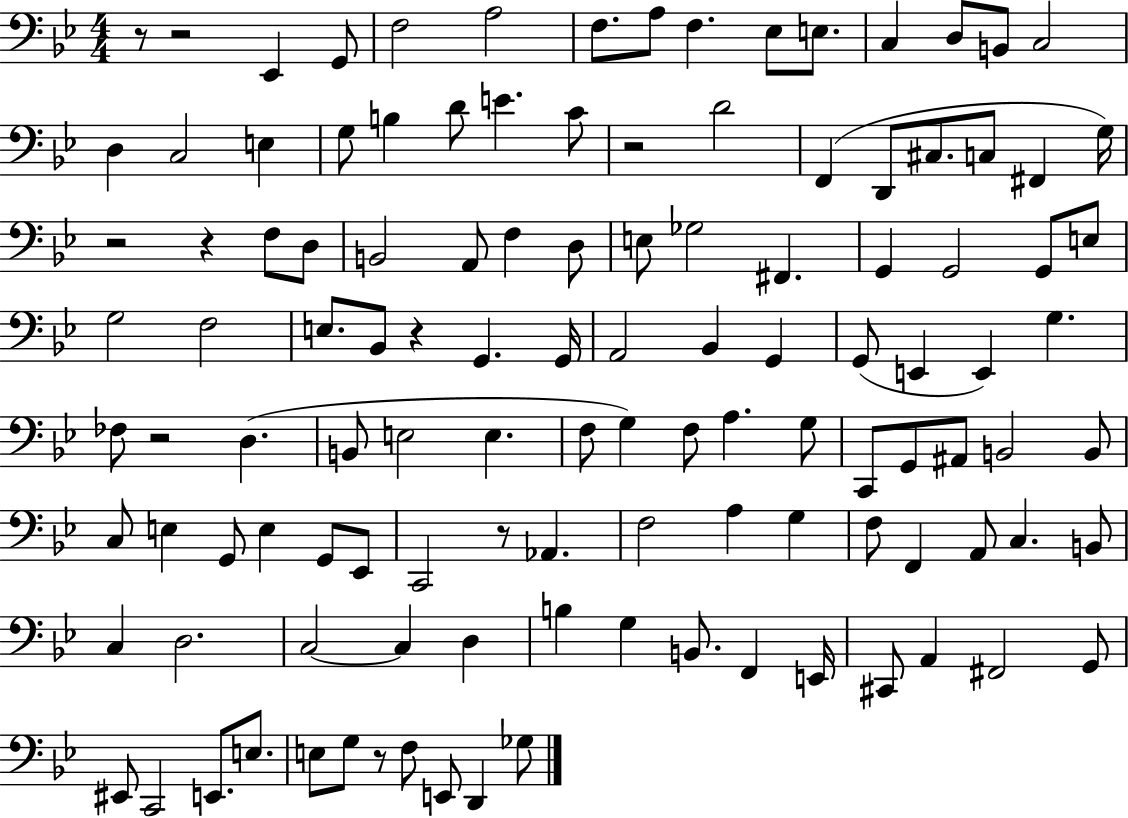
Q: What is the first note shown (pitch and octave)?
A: Eb2